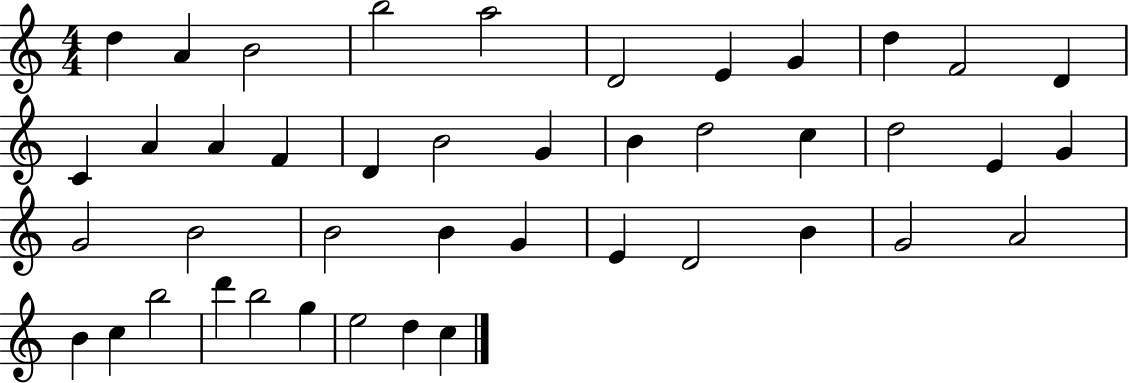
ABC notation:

X:1
T:
M:4/4
L:1/8
K:C
d2 A2 B4 | b4 a4 | D4 E2 G2 | d2 F4 D2 |
C2 A2 A2 F2 | D2 B4 G2 | B2 d4 c2 | d4 E2 G2 |
G4 B4 | B4 B2 G2 | E2 D4 B2 | G4 A4 |
B2 c2 b4 | d'2 b4 g2 | e4 d2 c2 |]